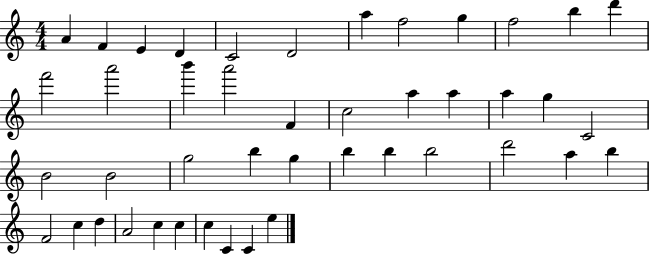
{
  \clef treble
  \numericTimeSignature
  \time 4/4
  \key c \major
  a'4 f'4 e'4 d'4 | c'2 d'2 | a''4 f''2 g''4 | f''2 b''4 d'''4 | \break f'''2 a'''2 | b'''4 a'''2 f'4 | c''2 a''4 a''4 | a''4 g''4 c'2 | \break b'2 b'2 | g''2 b''4 g''4 | b''4 b''4 b''2 | d'''2 a''4 b''4 | \break f'2 c''4 d''4 | a'2 c''4 c''4 | c''4 c'4 c'4 e''4 | \bar "|."
}